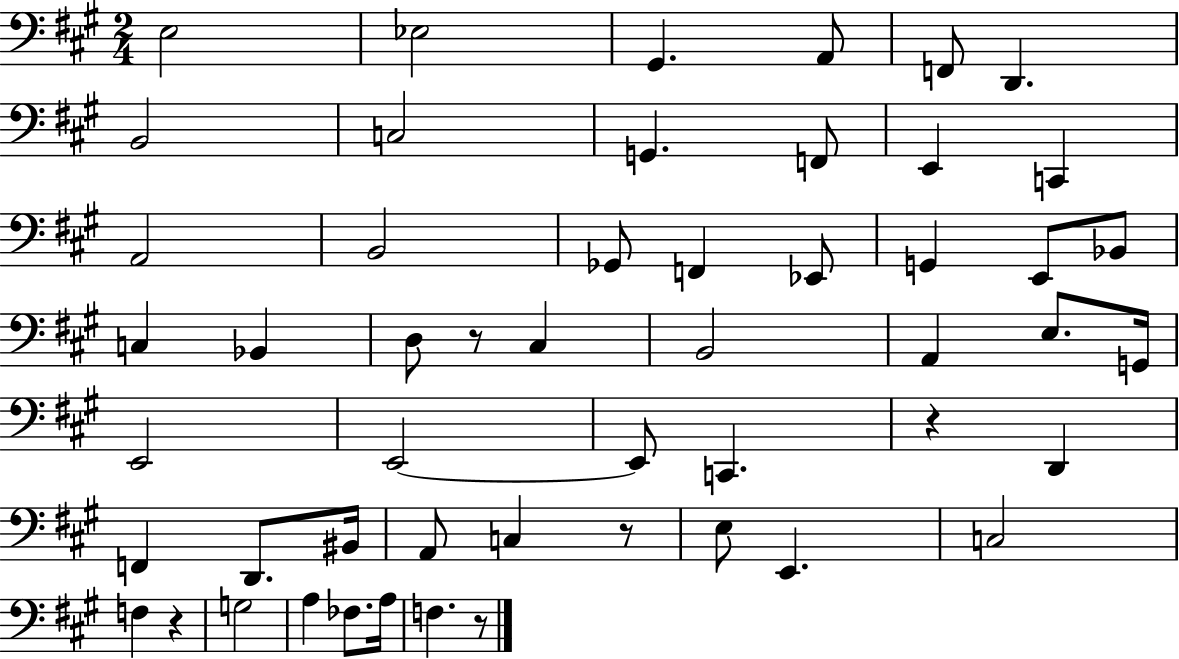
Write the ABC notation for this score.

X:1
T:
M:2/4
L:1/8
K:A clef=bass
E,4 | _E,4 | G,,3 A,, | =F,, D,,3 |
B,,4 | =C,4 | =G,,3 =F,, | E,,2 =C,,2 |
A,,4 | B,,4 | _G,, =F,,2 _E,, | =G,,2 E,, _B,, |
=C,2 _B,,2 | D, z C,2 | B,,4 | A,,2 E,3/2 =G,,/2 |
E,,4 | E,,4- | E,, =C,,3 | z2 D,,2 |
=F,,2 D,,3/2 ^B,,/2 | A,, =C,2 z | E, E,,3 | =C,4 |
=F,2 z2 | =G,4 | A,2 _F,3/2 A,/2 | =F,3 z |]